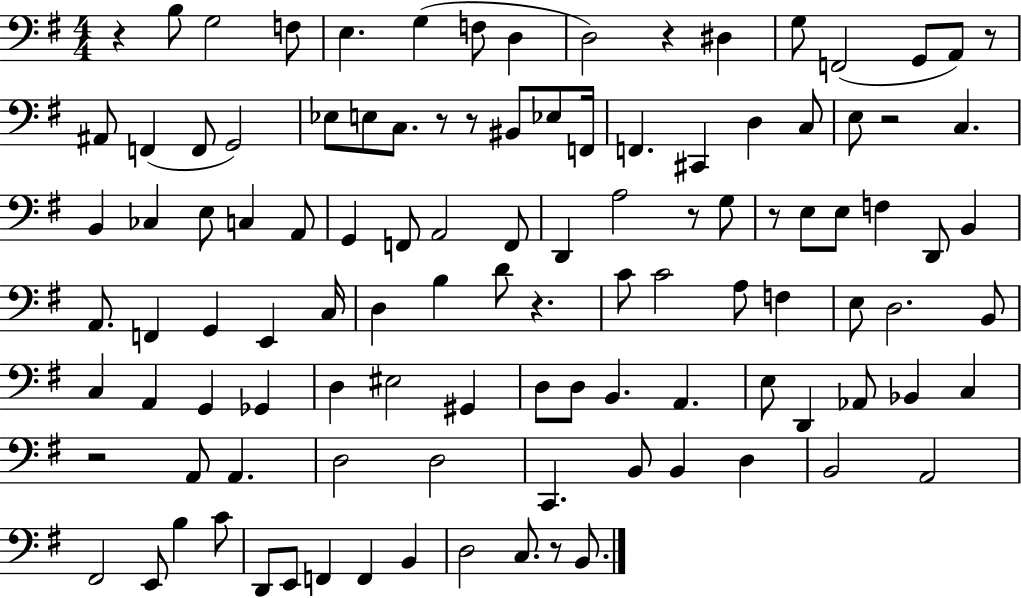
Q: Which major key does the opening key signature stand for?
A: G major